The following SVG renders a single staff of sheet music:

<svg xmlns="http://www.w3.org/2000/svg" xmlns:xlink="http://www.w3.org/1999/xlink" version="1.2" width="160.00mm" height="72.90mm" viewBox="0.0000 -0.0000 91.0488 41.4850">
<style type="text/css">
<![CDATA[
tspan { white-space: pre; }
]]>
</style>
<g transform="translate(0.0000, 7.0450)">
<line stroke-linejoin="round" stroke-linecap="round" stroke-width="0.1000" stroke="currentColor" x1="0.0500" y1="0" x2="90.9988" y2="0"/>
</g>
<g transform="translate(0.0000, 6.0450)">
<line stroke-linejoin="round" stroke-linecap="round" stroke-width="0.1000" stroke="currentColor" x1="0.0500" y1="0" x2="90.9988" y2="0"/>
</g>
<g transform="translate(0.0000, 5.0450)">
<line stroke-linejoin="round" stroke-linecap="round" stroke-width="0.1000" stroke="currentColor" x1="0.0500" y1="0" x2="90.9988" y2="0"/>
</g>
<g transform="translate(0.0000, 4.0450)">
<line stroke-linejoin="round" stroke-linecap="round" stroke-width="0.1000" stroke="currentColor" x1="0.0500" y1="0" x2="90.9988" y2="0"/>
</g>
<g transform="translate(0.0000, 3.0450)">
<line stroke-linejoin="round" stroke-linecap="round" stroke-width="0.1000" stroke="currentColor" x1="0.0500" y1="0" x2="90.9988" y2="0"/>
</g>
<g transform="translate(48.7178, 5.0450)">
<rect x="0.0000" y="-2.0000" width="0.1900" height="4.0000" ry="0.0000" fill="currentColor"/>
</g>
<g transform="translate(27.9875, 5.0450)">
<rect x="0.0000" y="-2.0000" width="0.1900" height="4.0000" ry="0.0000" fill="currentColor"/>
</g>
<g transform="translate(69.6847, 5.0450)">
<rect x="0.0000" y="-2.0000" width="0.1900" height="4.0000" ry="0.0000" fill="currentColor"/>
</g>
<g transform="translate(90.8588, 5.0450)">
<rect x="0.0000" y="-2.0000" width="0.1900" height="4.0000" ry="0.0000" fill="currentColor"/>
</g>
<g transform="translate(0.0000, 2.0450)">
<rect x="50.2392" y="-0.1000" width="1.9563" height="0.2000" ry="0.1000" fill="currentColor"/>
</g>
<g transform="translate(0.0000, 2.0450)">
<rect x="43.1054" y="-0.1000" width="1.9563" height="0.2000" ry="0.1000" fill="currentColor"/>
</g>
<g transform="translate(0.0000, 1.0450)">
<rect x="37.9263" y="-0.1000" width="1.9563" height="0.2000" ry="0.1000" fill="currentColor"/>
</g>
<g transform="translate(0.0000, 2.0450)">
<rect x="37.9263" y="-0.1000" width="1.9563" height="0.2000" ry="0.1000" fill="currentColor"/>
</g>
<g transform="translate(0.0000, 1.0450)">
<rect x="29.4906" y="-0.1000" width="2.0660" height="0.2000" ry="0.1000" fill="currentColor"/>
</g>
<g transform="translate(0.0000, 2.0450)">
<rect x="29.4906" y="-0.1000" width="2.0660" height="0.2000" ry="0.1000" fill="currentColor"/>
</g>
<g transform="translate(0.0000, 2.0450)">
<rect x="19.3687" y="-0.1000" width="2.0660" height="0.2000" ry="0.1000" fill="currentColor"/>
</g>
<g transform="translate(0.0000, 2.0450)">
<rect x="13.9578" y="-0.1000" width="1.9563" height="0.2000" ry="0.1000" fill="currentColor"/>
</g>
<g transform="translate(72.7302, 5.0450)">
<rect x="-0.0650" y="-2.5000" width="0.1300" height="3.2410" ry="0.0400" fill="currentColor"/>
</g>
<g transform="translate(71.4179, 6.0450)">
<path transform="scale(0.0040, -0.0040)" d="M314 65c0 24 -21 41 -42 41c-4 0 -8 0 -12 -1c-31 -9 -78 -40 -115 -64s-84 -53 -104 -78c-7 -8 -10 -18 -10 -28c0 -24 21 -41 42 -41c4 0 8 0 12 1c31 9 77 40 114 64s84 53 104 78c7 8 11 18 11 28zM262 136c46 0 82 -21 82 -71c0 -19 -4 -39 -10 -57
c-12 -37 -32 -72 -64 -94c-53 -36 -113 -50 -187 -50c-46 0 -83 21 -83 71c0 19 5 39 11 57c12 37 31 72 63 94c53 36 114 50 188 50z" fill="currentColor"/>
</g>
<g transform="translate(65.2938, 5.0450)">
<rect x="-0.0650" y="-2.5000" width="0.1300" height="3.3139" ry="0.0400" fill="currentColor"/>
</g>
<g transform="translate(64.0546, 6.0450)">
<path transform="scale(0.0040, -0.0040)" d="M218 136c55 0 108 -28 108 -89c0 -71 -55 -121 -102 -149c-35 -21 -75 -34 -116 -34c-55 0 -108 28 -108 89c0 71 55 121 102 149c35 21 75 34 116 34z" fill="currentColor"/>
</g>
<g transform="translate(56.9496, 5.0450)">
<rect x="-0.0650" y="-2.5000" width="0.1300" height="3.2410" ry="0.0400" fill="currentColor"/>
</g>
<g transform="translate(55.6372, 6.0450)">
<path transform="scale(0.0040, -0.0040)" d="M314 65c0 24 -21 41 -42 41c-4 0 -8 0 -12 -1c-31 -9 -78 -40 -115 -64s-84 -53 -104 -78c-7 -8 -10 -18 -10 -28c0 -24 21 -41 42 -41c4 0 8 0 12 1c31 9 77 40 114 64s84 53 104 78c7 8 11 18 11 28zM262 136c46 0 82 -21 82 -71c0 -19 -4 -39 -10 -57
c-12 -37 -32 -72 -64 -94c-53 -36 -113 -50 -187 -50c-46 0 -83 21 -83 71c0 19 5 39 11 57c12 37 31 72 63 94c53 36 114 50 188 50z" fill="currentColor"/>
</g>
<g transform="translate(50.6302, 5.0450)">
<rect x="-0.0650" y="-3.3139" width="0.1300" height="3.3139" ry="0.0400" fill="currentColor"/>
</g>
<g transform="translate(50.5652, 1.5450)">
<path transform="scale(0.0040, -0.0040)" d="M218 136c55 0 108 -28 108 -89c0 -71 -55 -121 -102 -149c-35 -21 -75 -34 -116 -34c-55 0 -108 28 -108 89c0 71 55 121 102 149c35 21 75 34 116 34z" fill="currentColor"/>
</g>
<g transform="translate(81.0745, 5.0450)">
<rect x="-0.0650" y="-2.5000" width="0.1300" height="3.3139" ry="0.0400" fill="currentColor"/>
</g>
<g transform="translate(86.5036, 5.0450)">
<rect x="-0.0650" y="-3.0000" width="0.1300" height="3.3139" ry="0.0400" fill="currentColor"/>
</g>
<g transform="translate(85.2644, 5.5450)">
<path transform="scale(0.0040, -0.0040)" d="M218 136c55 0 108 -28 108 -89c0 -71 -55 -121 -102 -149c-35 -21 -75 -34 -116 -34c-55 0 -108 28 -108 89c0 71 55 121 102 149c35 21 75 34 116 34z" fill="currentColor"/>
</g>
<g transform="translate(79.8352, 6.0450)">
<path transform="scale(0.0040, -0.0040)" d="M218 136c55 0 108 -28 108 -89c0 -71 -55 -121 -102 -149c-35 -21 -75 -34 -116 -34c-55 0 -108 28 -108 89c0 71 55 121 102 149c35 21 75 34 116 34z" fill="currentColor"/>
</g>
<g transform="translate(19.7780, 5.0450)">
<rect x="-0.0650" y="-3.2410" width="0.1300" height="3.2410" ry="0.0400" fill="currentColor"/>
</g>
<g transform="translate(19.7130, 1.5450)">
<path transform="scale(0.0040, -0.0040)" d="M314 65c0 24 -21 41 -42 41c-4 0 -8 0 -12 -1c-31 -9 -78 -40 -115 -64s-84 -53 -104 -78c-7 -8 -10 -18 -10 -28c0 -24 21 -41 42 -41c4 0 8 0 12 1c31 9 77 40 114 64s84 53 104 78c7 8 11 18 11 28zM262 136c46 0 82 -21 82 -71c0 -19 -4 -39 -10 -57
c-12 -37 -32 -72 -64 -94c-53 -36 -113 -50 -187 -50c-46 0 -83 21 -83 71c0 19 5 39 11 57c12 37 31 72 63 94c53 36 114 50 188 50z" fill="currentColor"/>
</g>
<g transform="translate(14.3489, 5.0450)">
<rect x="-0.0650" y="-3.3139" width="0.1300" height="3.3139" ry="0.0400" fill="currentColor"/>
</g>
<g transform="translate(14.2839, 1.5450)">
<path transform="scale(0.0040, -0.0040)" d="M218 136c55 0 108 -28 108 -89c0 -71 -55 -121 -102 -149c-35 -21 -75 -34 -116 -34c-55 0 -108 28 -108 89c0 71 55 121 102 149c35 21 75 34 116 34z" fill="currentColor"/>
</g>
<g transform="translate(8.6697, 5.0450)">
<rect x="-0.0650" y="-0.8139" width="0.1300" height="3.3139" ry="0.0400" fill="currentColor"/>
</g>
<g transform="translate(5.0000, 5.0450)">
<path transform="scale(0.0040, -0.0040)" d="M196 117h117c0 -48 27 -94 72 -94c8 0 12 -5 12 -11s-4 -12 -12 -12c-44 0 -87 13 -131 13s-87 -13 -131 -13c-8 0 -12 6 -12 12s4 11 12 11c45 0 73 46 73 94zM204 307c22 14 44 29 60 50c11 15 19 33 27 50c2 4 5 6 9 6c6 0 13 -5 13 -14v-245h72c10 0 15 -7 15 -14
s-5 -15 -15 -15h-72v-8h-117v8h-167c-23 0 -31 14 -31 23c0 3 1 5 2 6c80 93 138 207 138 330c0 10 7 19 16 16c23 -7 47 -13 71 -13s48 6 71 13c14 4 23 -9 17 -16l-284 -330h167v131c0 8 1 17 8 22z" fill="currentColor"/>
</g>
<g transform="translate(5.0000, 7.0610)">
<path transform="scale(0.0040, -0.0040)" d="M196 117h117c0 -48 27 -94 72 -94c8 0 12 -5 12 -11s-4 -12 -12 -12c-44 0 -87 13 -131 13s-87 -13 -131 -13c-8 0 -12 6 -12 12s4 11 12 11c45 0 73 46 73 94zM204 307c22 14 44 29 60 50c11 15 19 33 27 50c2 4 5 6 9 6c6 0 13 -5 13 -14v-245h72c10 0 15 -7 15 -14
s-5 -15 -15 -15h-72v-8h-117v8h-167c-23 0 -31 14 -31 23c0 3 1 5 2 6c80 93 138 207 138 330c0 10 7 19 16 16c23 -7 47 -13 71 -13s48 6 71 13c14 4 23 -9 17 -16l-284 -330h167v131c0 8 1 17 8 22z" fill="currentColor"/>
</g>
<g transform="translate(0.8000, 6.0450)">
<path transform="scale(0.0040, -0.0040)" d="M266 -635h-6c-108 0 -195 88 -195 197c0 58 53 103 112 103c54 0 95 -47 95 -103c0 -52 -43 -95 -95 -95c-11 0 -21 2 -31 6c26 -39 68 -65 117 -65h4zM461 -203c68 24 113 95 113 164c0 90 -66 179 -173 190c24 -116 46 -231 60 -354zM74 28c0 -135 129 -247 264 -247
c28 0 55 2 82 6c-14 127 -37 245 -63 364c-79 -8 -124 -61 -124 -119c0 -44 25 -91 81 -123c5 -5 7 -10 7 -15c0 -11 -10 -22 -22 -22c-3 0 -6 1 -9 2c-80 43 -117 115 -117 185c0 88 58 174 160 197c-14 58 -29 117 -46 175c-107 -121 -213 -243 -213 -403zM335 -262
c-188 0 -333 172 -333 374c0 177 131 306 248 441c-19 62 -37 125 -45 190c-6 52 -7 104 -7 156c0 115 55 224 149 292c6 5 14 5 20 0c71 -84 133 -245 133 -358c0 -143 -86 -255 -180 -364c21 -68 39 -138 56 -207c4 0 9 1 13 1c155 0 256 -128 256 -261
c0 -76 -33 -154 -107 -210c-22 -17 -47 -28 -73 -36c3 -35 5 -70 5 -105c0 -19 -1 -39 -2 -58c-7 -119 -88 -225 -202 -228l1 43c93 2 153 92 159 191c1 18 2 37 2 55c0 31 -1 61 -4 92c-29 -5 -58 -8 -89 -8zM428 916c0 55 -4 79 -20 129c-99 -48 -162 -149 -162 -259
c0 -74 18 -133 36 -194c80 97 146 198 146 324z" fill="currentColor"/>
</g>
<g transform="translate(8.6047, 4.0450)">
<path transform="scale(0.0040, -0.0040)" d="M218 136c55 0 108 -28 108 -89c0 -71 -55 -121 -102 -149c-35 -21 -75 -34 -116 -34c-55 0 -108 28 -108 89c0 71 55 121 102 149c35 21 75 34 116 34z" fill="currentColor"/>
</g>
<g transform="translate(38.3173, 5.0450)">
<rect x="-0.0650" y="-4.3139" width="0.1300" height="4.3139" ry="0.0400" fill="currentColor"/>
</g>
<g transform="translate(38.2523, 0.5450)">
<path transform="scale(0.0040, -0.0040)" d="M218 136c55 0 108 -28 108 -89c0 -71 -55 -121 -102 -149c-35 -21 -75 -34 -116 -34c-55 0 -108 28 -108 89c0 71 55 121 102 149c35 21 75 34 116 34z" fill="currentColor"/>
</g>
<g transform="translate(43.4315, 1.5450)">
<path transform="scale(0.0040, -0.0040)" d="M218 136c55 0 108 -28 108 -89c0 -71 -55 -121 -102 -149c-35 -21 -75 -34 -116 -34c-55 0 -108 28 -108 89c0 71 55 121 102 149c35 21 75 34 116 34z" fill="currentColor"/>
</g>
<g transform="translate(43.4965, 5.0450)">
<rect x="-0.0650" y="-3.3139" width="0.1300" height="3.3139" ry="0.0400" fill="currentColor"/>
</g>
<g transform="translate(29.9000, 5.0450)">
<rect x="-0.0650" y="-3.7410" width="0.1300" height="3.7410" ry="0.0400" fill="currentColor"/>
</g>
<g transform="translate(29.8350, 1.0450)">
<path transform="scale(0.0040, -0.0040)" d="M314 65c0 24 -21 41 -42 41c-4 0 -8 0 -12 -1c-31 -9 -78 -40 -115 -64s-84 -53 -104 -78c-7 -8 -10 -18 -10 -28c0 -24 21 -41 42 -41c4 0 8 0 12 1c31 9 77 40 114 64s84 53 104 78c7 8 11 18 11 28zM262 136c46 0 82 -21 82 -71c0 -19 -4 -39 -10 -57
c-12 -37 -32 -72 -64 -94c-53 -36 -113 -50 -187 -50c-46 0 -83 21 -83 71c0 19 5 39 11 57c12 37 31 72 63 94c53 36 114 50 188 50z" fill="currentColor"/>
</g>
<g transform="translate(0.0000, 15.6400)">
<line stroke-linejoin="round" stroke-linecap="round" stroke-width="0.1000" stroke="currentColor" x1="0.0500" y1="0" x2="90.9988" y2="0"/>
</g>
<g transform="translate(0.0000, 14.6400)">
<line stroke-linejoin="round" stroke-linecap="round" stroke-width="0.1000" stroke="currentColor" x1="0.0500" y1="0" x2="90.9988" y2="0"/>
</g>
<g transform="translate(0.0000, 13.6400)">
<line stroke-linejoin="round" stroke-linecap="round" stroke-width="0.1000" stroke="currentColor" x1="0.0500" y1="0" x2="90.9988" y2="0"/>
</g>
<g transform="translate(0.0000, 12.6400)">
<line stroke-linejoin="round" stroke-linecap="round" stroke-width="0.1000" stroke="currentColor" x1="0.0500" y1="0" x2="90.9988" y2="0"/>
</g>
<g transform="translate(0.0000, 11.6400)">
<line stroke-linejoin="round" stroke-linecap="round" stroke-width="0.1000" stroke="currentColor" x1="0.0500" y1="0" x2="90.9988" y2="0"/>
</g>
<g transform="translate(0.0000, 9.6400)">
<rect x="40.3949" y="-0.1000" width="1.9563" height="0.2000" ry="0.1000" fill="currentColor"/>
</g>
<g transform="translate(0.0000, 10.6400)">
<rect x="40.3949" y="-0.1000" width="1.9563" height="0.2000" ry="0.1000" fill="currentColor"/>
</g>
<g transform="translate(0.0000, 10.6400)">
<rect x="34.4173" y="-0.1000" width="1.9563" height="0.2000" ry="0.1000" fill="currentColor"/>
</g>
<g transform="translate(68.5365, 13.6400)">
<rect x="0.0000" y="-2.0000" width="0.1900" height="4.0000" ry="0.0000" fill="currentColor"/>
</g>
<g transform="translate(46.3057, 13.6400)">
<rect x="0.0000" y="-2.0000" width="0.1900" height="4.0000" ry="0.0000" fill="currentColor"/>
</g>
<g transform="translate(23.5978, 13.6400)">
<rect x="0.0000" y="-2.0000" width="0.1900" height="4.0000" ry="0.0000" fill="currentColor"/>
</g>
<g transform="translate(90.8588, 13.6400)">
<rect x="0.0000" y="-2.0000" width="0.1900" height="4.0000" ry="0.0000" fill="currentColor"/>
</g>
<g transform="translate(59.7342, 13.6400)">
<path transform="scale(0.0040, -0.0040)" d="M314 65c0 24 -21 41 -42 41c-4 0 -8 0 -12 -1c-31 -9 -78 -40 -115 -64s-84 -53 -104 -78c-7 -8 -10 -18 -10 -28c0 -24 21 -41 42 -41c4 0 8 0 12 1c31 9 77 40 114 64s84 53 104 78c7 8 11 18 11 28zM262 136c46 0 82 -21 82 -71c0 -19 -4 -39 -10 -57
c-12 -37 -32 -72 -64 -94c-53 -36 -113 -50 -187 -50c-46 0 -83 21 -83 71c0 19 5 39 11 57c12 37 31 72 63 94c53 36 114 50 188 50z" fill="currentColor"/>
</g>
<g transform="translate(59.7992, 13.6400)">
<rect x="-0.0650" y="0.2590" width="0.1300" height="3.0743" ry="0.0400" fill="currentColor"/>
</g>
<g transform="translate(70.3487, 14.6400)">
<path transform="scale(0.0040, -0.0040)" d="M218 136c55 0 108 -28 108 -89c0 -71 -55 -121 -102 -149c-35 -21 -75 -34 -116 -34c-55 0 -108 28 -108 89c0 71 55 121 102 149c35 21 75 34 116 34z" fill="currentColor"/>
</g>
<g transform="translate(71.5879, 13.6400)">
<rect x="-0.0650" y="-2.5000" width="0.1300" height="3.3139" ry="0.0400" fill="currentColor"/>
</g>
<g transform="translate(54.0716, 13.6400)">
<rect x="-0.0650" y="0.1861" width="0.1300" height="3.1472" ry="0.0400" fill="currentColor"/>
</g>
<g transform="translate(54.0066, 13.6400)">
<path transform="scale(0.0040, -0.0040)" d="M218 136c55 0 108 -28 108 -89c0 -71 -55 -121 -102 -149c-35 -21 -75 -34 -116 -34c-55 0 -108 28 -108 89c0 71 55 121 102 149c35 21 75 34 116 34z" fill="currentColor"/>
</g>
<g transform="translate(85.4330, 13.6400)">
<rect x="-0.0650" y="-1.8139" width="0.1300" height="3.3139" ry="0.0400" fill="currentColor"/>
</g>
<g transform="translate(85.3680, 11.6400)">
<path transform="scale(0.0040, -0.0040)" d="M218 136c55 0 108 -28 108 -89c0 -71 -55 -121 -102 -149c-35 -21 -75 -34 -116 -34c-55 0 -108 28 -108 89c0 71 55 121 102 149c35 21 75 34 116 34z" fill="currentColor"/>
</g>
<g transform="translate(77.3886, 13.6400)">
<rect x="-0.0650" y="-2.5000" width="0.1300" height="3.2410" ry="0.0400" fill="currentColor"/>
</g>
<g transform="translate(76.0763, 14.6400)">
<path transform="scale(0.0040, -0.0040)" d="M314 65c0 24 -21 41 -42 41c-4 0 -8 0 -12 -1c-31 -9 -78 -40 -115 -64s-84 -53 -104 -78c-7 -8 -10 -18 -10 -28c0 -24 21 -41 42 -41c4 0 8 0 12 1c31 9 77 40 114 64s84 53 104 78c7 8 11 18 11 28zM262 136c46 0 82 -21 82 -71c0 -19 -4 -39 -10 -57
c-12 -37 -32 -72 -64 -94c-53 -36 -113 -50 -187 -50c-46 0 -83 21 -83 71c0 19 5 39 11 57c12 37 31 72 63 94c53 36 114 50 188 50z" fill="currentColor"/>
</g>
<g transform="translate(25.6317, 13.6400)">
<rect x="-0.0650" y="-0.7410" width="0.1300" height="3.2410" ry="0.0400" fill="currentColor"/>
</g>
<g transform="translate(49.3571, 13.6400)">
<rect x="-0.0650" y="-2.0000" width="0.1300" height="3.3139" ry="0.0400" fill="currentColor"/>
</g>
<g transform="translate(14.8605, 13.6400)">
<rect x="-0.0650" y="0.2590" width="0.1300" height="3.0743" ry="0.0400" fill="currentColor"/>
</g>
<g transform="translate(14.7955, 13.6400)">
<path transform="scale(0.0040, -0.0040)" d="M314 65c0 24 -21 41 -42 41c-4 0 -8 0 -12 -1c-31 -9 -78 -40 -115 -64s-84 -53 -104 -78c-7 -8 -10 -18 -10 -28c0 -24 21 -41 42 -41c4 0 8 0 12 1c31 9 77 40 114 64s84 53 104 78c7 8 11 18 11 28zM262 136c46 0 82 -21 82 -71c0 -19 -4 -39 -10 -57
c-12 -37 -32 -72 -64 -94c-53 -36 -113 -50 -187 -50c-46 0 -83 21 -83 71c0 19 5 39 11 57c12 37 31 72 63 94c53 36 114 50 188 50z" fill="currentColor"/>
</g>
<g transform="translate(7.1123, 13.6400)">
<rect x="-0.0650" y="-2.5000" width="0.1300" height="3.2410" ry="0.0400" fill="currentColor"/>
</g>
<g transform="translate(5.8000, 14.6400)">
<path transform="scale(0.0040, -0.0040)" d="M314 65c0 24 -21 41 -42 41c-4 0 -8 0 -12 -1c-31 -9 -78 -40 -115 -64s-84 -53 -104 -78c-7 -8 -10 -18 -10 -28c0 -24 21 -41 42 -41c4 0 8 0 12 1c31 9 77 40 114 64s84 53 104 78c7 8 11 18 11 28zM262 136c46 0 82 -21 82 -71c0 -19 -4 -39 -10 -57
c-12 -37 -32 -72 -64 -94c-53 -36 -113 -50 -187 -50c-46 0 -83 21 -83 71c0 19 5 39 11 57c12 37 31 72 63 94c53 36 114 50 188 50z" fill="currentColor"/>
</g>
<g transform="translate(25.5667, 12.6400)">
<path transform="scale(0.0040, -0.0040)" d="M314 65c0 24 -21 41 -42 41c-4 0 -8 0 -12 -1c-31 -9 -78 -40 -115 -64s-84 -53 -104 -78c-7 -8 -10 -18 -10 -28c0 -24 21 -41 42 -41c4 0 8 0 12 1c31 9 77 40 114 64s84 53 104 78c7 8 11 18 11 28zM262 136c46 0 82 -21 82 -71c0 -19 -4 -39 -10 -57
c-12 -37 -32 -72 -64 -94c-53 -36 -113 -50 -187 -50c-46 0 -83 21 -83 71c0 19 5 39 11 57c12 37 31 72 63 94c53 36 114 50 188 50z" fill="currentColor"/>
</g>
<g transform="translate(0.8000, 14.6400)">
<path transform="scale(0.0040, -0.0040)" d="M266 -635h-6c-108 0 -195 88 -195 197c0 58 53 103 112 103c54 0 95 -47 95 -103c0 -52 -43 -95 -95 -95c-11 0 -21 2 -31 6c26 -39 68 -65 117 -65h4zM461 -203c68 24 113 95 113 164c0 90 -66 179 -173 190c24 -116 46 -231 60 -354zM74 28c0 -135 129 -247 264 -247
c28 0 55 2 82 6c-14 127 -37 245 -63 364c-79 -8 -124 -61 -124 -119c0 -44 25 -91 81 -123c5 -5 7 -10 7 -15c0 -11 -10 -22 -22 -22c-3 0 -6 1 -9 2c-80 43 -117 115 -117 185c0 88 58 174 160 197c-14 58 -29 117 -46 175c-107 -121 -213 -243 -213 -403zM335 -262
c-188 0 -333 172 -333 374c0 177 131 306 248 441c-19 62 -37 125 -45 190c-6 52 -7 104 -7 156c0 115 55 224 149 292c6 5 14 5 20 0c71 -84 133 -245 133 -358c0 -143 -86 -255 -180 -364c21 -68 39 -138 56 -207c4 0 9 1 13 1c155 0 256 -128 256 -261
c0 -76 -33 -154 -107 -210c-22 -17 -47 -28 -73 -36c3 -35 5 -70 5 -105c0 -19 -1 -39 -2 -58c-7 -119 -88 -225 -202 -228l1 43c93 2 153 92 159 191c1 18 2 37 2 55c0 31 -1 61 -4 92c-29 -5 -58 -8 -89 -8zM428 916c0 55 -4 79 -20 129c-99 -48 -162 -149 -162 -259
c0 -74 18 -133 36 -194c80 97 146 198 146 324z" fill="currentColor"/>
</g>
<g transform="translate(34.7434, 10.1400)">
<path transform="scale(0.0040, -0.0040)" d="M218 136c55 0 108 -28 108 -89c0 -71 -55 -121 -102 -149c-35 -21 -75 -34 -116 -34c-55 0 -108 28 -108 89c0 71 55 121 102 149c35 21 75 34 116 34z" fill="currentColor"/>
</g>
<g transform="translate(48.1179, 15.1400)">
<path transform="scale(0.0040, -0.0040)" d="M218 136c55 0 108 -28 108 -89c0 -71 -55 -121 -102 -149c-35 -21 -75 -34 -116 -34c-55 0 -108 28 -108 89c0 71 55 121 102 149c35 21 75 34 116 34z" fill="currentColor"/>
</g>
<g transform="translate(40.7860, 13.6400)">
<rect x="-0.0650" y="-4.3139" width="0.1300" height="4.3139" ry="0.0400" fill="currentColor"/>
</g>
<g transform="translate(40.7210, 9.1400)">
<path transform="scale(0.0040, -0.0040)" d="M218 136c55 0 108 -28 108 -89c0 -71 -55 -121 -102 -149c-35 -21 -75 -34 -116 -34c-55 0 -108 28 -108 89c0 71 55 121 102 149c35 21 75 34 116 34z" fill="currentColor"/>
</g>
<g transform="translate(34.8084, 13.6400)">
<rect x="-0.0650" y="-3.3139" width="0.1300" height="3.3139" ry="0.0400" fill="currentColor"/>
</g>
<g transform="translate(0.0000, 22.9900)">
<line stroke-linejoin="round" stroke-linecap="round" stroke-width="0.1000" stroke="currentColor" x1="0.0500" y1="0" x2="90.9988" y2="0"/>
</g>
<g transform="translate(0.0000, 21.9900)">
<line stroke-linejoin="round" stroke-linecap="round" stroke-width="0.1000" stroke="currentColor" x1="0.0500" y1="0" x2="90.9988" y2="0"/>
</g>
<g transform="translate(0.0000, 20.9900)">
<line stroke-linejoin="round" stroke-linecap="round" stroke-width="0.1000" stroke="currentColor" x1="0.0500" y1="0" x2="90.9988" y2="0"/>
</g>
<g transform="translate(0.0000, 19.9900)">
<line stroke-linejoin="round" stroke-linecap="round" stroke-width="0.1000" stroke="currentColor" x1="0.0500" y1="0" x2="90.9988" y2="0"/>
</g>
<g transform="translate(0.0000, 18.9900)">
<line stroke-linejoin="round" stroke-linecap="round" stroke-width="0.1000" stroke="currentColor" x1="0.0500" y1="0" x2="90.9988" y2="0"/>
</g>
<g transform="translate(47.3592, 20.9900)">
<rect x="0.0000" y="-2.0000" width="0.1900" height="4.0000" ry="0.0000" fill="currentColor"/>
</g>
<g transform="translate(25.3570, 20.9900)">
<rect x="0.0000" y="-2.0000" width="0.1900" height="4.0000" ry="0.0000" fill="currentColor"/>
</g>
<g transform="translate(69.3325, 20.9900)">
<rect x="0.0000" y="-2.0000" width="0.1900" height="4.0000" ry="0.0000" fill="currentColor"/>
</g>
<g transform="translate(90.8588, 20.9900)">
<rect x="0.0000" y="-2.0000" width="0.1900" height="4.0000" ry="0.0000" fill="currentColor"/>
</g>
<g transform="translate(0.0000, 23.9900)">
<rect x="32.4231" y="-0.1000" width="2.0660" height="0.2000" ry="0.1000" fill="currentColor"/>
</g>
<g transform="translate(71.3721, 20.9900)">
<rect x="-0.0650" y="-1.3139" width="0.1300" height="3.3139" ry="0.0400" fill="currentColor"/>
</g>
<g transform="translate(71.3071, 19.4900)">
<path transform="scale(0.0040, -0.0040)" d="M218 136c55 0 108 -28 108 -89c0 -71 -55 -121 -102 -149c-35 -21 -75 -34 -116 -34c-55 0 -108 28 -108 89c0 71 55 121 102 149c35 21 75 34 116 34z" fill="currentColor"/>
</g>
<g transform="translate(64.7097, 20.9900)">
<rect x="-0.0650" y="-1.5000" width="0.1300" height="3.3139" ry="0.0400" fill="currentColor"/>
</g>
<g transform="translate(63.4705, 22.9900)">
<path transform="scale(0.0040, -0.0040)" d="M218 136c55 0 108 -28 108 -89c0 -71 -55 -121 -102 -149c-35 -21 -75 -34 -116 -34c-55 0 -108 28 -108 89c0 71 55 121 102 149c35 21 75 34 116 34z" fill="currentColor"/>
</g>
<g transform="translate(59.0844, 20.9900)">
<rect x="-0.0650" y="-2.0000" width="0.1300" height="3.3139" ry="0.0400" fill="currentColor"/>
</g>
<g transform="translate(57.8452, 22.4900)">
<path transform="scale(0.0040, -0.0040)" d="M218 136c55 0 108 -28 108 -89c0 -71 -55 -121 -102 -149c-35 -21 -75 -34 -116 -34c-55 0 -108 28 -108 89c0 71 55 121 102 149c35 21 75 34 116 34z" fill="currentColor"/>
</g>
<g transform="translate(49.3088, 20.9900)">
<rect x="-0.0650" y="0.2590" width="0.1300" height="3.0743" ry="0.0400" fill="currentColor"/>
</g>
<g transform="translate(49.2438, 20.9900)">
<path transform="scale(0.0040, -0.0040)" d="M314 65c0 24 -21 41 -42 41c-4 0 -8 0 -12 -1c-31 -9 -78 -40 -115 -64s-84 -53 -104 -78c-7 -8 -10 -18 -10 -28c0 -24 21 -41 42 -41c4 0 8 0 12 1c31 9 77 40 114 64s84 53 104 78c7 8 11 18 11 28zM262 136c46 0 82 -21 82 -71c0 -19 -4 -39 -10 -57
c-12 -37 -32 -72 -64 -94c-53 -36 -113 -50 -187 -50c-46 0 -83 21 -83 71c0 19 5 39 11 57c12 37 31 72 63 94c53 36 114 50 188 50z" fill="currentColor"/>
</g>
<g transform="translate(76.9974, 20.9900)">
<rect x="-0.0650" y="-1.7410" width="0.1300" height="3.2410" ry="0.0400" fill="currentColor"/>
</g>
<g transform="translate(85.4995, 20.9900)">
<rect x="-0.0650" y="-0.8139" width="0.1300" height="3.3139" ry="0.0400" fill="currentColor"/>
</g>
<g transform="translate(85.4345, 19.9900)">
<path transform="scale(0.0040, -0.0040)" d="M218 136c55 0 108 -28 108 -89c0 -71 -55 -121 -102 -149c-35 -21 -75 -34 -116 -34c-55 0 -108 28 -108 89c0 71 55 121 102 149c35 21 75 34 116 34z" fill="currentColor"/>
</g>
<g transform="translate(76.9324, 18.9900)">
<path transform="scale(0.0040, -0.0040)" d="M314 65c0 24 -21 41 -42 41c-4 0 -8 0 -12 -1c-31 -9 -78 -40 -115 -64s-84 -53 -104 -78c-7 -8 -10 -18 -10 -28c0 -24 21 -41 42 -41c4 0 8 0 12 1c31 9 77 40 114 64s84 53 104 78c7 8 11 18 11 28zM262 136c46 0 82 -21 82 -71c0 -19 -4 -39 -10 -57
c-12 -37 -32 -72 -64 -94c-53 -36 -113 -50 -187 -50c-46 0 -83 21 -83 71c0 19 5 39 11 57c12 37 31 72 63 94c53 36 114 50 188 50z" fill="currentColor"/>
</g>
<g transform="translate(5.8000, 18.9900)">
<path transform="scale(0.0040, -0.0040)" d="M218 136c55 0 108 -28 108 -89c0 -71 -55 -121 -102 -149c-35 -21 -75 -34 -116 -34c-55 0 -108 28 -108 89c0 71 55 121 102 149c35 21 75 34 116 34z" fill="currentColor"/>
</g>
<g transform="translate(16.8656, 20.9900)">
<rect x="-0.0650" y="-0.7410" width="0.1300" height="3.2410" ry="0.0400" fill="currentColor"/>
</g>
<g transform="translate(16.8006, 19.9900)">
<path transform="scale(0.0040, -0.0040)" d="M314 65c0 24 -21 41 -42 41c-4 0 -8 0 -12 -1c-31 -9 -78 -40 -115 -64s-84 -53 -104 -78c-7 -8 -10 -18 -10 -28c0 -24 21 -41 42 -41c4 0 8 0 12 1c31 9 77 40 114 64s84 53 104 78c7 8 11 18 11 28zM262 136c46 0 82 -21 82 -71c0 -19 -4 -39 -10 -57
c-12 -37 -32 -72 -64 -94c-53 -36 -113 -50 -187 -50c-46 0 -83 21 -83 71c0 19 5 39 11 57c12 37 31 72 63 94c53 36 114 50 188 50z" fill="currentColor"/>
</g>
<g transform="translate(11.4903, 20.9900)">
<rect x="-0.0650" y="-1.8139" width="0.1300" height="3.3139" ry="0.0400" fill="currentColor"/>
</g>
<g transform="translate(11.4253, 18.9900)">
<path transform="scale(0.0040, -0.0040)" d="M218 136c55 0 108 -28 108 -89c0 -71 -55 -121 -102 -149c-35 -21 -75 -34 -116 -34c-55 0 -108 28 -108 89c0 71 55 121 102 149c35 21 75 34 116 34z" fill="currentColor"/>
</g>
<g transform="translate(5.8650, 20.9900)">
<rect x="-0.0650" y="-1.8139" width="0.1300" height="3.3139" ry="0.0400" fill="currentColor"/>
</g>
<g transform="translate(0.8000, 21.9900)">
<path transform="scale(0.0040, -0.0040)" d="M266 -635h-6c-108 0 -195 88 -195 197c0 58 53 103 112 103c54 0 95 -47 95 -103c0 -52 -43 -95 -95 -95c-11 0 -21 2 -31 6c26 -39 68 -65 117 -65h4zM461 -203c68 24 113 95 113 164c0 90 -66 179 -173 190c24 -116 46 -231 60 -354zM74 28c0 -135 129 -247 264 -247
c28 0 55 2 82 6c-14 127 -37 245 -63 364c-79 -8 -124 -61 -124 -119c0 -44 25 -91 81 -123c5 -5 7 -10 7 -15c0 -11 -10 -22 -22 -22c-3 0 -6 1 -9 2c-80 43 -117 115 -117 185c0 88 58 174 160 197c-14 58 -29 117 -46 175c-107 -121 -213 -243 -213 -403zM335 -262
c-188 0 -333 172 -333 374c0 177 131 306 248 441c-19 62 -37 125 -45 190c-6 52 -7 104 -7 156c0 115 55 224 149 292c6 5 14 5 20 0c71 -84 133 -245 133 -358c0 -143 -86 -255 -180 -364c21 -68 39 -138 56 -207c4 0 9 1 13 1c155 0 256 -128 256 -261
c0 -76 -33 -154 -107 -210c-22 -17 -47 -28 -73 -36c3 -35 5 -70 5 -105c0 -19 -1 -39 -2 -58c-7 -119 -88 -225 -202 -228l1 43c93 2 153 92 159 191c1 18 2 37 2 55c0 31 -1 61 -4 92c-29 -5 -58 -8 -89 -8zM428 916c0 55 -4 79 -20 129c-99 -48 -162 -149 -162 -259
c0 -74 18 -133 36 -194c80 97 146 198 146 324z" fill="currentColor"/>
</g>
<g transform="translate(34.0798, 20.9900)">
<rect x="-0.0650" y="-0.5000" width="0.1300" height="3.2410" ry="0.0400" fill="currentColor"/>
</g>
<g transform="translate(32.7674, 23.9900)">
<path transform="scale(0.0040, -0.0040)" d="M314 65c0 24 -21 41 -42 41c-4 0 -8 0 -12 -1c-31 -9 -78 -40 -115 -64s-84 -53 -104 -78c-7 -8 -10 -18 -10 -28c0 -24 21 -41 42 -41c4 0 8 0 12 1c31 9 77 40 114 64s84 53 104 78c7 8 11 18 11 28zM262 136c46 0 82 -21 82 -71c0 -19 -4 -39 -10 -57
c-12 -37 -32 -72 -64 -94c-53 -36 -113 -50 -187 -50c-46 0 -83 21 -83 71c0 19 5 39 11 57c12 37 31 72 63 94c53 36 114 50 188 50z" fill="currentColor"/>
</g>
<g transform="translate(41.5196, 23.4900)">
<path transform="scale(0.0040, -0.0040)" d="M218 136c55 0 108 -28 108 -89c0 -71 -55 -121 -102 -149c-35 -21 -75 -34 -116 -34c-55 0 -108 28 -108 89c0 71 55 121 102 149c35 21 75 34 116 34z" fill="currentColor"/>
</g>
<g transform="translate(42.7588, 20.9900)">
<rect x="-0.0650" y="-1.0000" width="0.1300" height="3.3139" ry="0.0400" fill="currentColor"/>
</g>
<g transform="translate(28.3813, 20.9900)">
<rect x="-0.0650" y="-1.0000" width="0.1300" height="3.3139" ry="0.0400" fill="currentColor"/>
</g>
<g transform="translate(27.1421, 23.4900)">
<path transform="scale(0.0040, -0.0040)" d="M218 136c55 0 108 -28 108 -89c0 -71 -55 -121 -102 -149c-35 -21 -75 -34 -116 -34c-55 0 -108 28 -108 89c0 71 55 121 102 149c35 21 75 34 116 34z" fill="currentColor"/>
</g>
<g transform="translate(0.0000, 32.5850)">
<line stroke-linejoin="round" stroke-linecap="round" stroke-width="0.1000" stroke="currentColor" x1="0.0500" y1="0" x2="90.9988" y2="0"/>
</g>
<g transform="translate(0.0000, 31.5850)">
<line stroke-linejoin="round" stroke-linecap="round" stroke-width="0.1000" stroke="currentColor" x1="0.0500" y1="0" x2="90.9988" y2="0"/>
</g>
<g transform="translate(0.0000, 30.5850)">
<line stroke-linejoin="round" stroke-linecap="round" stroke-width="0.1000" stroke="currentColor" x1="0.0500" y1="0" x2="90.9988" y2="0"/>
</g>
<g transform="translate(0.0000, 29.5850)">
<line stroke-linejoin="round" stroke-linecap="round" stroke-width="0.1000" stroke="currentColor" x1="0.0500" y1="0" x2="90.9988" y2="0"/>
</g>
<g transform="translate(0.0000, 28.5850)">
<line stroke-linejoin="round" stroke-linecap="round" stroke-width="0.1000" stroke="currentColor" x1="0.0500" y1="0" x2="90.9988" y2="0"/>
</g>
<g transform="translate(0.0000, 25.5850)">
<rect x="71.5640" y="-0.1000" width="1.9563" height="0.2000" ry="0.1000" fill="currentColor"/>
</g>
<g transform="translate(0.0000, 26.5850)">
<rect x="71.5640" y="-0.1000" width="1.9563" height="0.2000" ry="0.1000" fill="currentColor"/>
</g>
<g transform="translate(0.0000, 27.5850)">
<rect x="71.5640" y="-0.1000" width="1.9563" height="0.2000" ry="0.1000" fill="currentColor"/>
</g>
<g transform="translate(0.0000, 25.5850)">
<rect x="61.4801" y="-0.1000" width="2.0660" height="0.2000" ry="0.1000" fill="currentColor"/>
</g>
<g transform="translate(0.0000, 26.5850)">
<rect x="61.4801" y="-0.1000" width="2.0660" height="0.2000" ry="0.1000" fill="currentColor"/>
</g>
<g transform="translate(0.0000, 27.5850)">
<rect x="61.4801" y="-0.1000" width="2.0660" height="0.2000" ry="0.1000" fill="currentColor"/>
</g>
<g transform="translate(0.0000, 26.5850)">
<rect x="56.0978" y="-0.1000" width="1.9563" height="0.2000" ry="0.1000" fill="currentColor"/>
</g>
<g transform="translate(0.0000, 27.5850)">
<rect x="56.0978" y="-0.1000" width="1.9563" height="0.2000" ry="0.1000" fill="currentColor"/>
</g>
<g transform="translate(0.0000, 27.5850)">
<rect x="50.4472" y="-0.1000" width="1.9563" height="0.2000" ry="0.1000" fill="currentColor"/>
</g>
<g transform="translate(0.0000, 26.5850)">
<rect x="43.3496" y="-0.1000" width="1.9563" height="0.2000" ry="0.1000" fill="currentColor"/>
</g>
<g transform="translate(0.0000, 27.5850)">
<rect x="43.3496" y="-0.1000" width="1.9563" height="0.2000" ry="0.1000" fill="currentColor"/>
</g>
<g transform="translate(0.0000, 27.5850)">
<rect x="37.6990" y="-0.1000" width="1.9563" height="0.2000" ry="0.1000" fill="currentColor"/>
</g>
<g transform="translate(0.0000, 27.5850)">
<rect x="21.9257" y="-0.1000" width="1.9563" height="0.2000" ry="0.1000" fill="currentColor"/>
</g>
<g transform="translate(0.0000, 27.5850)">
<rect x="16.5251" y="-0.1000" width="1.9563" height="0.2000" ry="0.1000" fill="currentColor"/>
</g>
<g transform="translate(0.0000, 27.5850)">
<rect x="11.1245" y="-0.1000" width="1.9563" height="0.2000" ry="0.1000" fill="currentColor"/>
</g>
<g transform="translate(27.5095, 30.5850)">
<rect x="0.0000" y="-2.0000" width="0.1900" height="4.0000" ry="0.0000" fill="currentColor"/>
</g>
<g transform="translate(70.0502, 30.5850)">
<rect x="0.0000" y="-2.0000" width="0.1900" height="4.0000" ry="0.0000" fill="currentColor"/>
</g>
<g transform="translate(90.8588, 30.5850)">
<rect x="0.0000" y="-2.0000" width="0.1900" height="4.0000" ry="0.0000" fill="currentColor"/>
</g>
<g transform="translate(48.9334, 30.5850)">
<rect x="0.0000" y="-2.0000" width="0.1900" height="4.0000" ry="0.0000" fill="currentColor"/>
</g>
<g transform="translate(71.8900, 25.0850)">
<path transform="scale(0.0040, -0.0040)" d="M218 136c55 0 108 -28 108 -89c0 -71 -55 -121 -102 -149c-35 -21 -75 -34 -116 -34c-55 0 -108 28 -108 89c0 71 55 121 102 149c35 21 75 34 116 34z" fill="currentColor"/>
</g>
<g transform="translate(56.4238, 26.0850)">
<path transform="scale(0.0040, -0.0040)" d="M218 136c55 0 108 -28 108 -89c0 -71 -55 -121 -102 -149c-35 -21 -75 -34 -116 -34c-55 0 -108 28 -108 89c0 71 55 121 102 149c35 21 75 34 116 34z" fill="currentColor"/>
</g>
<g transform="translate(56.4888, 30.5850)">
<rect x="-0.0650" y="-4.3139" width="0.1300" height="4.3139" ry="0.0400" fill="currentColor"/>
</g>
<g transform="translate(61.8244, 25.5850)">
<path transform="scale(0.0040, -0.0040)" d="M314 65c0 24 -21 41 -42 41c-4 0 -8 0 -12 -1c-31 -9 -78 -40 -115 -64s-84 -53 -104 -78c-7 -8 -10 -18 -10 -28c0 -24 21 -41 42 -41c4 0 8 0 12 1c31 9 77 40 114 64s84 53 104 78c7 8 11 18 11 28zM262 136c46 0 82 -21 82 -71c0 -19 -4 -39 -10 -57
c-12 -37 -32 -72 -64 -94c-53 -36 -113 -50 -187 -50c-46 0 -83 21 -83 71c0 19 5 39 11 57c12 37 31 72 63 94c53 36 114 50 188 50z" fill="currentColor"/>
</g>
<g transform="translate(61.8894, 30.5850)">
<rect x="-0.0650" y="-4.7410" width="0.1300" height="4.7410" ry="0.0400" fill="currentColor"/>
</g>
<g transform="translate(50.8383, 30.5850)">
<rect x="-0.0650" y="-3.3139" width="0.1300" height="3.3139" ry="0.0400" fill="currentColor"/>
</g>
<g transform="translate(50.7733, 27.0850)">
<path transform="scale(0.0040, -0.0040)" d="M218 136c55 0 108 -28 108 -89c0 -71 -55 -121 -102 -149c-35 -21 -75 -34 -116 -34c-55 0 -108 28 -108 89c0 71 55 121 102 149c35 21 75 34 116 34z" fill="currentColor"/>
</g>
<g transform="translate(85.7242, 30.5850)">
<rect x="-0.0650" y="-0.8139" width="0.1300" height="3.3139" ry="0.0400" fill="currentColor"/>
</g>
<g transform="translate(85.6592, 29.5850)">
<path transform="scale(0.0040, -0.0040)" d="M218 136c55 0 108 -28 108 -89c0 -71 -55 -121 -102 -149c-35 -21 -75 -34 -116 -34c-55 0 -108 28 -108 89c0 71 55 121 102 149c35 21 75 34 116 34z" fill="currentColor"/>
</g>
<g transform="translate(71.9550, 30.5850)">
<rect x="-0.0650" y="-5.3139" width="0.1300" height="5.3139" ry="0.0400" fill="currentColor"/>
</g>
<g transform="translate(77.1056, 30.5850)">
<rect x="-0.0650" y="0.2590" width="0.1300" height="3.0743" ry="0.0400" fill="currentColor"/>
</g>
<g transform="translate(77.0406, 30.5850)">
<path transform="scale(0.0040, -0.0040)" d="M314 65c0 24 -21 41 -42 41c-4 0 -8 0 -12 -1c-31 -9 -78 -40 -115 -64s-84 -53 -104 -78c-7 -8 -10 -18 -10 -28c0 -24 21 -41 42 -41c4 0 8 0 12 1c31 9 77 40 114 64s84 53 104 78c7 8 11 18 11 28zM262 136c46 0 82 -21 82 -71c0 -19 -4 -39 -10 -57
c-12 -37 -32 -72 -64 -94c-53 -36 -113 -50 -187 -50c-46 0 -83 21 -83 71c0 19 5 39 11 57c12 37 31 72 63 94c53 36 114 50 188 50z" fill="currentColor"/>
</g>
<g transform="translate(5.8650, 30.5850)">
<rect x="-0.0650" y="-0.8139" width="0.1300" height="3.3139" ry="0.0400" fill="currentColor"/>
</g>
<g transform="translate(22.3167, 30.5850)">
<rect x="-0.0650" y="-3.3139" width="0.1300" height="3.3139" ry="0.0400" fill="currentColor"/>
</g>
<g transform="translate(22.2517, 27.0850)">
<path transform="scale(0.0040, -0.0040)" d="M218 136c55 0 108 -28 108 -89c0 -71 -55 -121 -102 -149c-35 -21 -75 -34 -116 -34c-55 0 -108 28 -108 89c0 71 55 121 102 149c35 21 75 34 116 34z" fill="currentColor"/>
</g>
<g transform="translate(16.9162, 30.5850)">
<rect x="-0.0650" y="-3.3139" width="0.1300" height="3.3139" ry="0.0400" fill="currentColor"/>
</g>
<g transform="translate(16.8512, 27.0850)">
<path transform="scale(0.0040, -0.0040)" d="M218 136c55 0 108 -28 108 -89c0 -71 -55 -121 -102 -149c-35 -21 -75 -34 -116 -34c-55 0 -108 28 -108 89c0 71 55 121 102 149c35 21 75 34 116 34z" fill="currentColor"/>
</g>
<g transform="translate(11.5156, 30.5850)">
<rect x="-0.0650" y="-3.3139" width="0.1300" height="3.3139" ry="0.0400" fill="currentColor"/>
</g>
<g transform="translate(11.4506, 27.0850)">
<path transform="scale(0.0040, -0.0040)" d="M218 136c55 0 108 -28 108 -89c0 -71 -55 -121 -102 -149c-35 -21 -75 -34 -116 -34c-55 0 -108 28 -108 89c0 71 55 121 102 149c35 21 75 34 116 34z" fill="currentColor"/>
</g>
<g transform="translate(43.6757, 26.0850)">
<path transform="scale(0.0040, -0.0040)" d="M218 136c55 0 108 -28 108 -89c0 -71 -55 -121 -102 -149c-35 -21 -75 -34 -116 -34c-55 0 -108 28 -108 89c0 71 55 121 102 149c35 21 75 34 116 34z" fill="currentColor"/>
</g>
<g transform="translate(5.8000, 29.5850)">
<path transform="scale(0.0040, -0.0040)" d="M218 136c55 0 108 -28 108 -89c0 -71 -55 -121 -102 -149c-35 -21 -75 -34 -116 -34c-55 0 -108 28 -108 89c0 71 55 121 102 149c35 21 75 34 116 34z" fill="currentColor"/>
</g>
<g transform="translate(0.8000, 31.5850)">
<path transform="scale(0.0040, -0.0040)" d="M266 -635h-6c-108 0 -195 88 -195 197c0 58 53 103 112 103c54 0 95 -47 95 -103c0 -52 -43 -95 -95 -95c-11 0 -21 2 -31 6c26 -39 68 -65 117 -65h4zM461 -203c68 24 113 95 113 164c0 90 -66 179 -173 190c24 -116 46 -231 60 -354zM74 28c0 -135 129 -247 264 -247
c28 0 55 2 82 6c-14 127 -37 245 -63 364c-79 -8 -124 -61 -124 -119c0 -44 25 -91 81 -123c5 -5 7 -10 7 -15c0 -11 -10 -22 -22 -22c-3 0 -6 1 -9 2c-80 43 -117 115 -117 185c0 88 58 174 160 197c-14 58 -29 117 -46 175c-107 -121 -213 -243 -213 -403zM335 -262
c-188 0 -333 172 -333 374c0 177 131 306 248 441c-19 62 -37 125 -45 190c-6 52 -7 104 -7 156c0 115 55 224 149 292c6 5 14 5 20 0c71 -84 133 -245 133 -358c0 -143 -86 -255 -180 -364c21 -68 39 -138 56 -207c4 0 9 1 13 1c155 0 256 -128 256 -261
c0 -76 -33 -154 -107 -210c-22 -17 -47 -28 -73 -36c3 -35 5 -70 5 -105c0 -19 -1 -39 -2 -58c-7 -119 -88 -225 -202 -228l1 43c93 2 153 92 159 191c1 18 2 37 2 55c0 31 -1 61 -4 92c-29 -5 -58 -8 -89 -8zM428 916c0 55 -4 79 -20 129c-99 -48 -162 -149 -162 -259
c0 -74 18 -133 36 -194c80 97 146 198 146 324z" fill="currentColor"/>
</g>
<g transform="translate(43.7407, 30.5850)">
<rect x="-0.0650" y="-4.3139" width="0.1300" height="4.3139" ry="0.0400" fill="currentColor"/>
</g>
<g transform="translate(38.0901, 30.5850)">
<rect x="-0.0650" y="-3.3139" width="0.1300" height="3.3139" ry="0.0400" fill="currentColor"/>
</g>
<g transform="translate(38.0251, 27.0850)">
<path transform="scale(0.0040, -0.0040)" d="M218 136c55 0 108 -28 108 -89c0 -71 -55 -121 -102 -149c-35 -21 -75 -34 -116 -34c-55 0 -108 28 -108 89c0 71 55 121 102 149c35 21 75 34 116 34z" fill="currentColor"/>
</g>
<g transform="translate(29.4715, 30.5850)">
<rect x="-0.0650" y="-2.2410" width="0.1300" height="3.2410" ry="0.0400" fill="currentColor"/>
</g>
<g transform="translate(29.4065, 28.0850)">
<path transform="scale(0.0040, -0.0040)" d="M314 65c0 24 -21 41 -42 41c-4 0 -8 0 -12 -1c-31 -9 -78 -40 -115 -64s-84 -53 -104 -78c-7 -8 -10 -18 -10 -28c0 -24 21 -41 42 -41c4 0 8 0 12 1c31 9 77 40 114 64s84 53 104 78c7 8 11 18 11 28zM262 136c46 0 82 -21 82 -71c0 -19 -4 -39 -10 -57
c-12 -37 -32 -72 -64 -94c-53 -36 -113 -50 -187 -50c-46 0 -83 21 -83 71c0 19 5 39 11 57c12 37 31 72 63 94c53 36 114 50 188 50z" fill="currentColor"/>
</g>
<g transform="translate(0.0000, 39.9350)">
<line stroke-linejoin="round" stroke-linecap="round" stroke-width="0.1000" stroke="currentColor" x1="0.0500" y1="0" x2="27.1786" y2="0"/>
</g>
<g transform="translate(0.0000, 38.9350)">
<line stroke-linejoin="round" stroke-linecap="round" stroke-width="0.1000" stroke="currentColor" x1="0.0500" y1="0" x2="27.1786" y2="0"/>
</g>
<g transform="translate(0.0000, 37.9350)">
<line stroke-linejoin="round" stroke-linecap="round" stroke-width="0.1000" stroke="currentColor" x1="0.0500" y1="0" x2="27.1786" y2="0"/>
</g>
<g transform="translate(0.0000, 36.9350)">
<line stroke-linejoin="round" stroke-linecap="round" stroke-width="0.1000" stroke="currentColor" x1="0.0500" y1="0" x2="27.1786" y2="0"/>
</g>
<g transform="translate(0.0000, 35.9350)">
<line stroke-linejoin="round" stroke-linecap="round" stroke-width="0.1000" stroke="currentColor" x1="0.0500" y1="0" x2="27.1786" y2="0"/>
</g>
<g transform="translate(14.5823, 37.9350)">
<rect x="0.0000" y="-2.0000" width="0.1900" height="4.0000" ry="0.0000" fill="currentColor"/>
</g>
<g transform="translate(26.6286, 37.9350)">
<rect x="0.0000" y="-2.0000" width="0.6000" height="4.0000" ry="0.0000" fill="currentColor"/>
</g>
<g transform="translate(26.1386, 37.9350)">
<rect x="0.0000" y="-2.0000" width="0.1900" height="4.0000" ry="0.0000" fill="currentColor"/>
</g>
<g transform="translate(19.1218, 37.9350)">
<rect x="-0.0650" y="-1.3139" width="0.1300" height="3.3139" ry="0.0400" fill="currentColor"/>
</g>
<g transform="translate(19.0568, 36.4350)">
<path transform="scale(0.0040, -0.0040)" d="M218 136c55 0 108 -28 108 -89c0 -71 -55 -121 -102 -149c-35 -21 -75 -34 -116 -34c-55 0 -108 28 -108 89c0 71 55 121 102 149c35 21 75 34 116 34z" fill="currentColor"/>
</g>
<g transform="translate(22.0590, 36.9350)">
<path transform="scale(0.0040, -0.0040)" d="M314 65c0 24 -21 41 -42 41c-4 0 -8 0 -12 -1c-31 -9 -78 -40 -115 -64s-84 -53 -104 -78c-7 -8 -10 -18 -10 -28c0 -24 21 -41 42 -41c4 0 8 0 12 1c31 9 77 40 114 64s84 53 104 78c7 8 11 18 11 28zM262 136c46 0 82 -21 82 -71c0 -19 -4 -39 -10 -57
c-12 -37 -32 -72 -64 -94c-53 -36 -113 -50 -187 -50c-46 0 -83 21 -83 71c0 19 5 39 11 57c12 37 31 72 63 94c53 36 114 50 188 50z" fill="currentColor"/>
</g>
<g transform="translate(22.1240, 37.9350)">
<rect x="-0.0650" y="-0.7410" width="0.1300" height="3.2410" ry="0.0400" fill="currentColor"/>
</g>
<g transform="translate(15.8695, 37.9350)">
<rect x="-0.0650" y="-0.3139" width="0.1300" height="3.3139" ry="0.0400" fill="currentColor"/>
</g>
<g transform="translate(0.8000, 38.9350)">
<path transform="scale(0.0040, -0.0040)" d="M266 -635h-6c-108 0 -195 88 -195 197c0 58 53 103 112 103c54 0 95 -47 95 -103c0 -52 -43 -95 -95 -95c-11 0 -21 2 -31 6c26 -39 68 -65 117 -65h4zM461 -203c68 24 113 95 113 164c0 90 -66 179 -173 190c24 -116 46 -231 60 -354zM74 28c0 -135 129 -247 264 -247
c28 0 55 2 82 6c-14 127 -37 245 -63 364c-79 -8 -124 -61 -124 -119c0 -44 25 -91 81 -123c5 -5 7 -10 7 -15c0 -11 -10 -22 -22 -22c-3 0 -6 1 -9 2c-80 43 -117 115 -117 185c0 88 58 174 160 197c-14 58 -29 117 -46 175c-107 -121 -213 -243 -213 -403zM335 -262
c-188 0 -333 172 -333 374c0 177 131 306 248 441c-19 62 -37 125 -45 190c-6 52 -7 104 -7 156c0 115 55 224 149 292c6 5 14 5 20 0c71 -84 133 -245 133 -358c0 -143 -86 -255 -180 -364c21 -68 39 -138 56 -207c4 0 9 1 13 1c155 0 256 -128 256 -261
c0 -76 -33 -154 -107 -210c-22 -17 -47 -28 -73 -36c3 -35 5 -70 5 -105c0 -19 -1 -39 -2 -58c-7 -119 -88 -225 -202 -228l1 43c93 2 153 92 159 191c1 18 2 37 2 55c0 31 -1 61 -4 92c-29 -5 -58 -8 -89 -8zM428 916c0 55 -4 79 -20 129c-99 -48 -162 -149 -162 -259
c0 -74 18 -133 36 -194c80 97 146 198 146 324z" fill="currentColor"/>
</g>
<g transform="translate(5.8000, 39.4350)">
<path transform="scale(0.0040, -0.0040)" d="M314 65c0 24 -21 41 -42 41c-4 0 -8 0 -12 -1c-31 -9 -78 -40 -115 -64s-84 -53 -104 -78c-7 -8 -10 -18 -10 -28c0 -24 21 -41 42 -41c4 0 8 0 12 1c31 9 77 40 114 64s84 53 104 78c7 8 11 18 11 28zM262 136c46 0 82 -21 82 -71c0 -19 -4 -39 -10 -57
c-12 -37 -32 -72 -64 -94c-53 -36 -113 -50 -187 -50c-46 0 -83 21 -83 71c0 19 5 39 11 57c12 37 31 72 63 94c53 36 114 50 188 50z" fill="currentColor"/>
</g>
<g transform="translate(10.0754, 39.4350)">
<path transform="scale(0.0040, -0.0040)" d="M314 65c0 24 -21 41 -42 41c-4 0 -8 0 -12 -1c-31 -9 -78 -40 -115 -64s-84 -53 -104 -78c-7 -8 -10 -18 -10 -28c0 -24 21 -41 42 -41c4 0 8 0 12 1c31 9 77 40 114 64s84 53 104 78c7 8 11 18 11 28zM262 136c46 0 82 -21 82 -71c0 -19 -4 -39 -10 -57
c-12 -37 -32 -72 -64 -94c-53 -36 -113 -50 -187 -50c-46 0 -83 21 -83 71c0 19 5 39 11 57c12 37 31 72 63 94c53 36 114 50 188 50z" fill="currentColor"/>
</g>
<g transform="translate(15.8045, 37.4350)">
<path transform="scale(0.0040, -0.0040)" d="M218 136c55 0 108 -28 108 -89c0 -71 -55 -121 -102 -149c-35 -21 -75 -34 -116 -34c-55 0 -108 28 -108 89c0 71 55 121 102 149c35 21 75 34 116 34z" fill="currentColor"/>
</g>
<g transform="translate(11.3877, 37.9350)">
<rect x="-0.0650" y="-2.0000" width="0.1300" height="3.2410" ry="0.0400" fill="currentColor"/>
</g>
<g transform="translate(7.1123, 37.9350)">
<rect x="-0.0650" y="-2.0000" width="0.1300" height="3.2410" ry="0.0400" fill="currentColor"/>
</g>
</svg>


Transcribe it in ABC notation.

X:1
T:
M:4/4
L:1/8
K:C
d2 b2 b4 | c'4 d'2 b2 | b2 G4 G2 | G4 G2 A2 |
G4 B4 | d4 b2 d'2 | F2 B2 B4 | G2 G4 f2 |
f2 f2 d4 | D2 C4 D2 | B4 F2 E2 | e2 f4 d2 |
d2 b2 b2 b2 | g4 b2 d'2 | b2 d'2 e'4 | f'2 B4 d2 |
F4 F4 | c2 e2 d4 |]